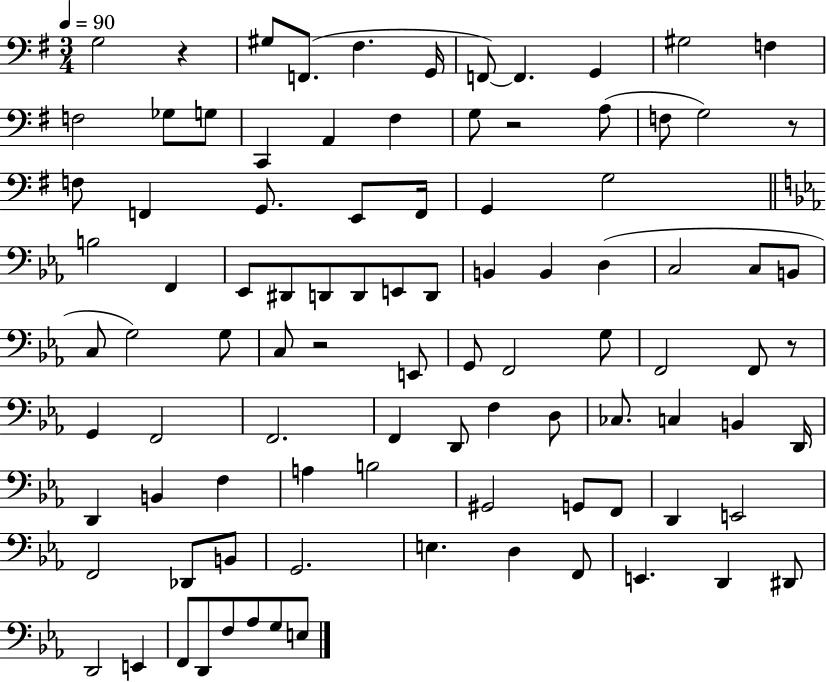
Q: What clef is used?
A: bass